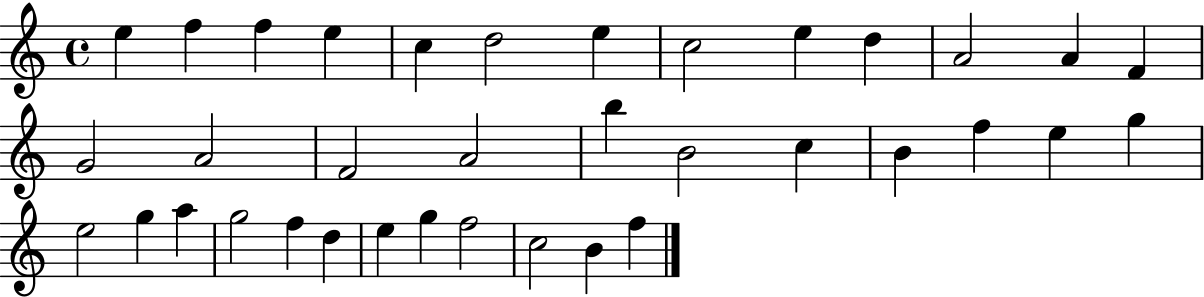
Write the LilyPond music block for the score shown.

{
  \clef treble
  \time 4/4
  \defaultTimeSignature
  \key c \major
  e''4 f''4 f''4 e''4 | c''4 d''2 e''4 | c''2 e''4 d''4 | a'2 a'4 f'4 | \break g'2 a'2 | f'2 a'2 | b''4 b'2 c''4 | b'4 f''4 e''4 g''4 | \break e''2 g''4 a''4 | g''2 f''4 d''4 | e''4 g''4 f''2 | c''2 b'4 f''4 | \break \bar "|."
}